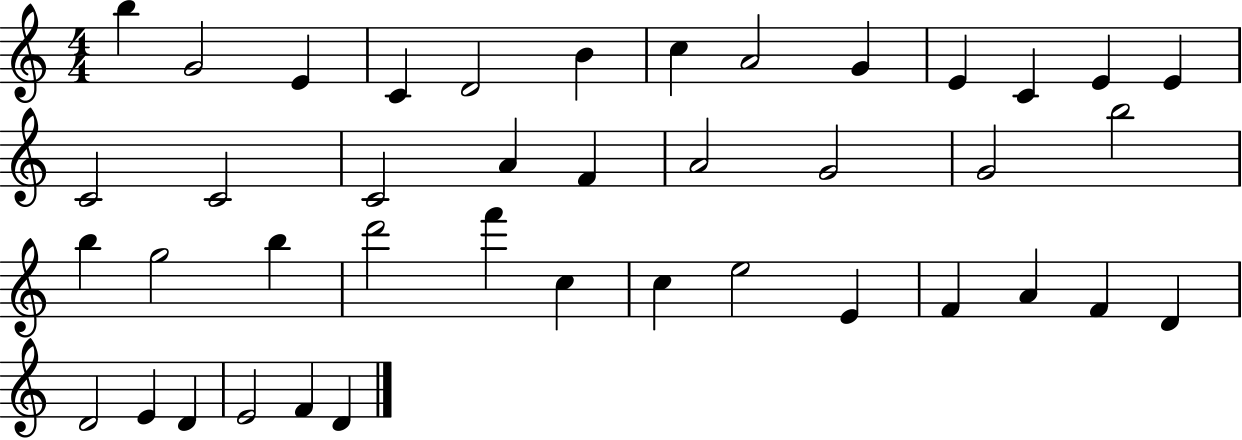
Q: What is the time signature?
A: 4/4